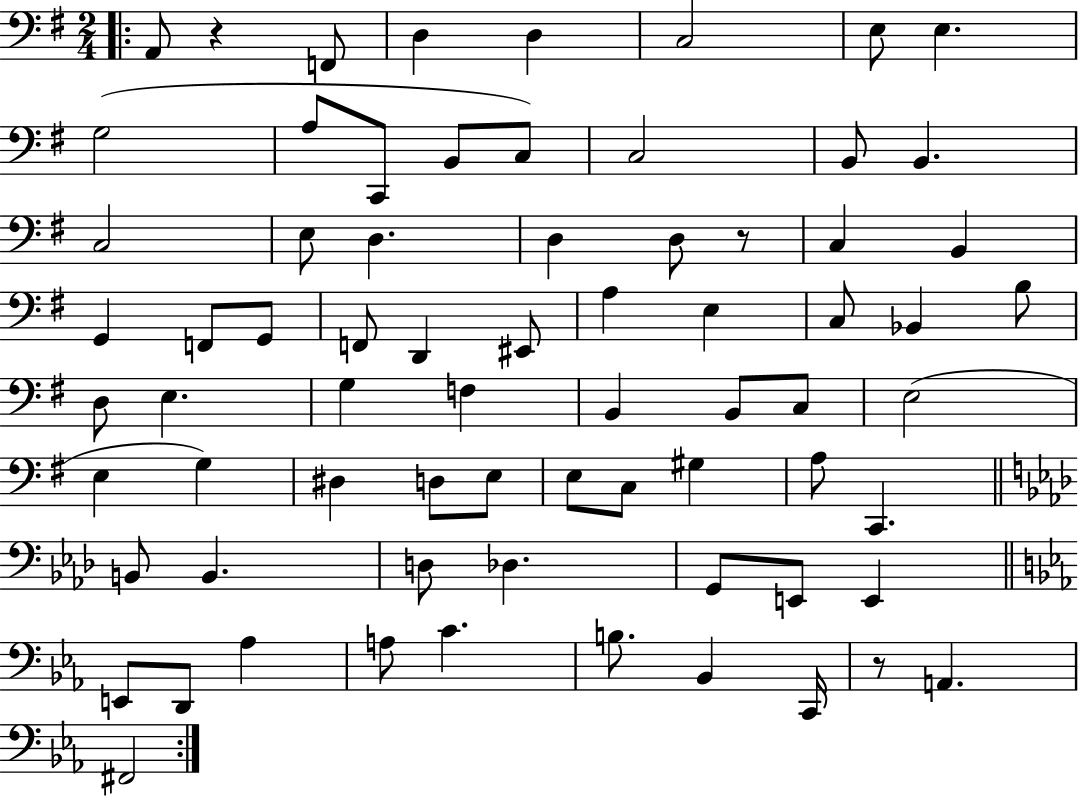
A2/e R/q F2/e D3/q D3/q C3/h E3/e E3/q. G3/h A3/e C2/e B2/e C3/e C3/h B2/e B2/q. C3/h E3/e D3/q. D3/q D3/e R/e C3/q B2/q G2/q F2/e G2/e F2/e D2/q E#2/e A3/q E3/q C3/e Bb2/q B3/e D3/e E3/q. G3/q F3/q B2/q B2/e C3/e E3/h E3/q G3/q D#3/q D3/e E3/e E3/e C3/e G#3/q A3/e C2/q. B2/e B2/q. D3/e Db3/q. G2/e E2/e E2/q E2/e D2/e Ab3/q A3/e C4/q. B3/e. Bb2/q C2/s R/e A2/q. F#2/h